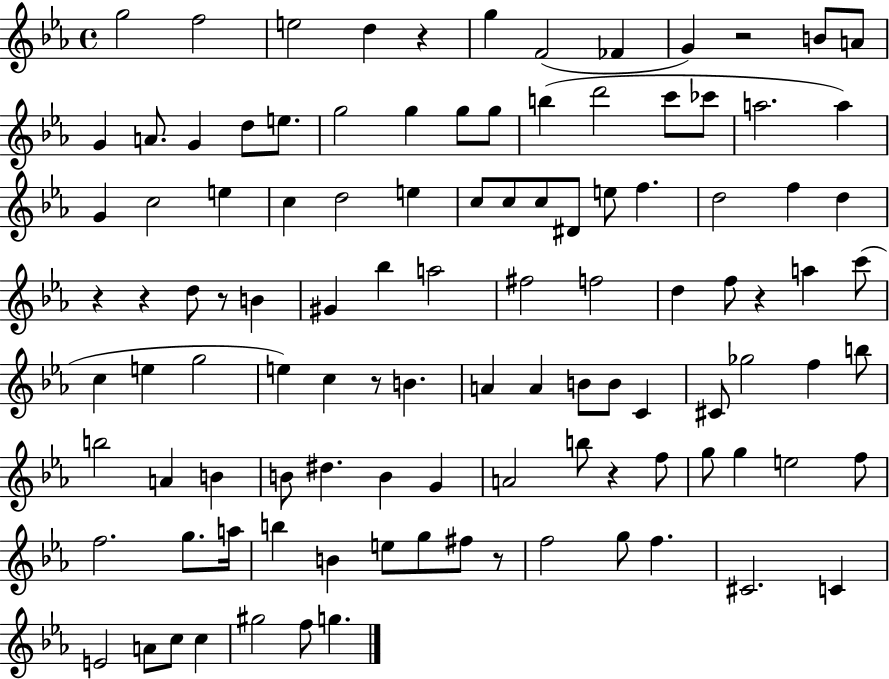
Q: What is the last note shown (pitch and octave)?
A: G5